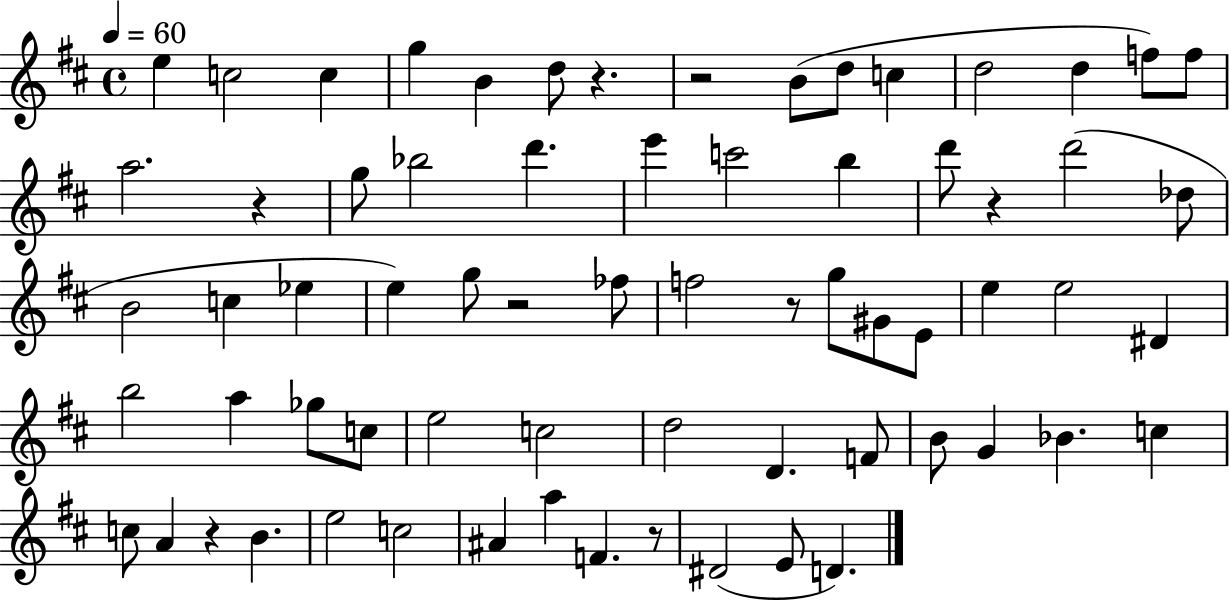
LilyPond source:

{
  \clef treble
  \time 4/4
  \defaultTimeSignature
  \key d \major
  \tempo 4 = 60
  e''4 c''2 c''4 | g''4 b'4 d''8 r4. | r2 b'8( d''8 c''4 | d''2 d''4 f''8) f''8 | \break a''2. r4 | g''8 bes''2 d'''4. | e'''4 c'''2 b''4 | d'''8 r4 d'''2( des''8 | \break b'2 c''4 ees''4 | e''4) g''8 r2 fes''8 | f''2 r8 g''8 gis'8 e'8 | e''4 e''2 dis'4 | \break b''2 a''4 ges''8 c''8 | e''2 c''2 | d''2 d'4. f'8 | b'8 g'4 bes'4. c''4 | \break c''8 a'4 r4 b'4. | e''2 c''2 | ais'4 a''4 f'4. r8 | dis'2( e'8 d'4.) | \break \bar "|."
}